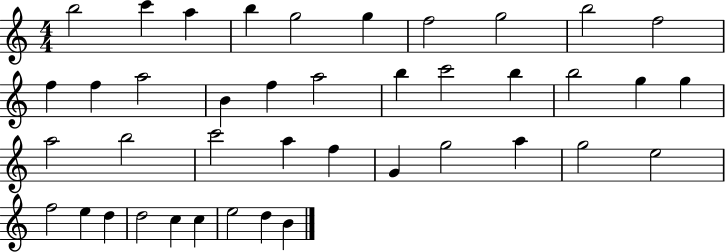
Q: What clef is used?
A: treble